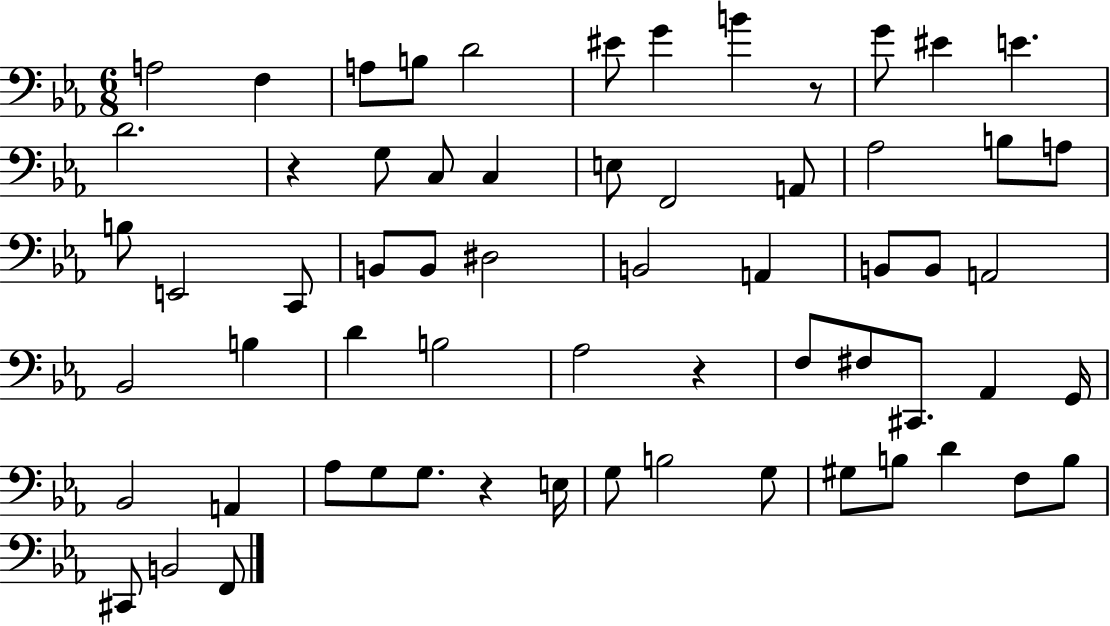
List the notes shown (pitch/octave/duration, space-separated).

A3/h F3/q A3/e B3/e D4/h E#4/e G4/q B4/q R/e G4/e E#4/q E4/q. D4/h. R/q G3/e C3/e C3/q E3/e F2/h A2/e Ab3/h B3/e A3/e B3/e E2/h C2/e B2/e B2/e D#3/h B2/h A2/q B2/e B2/e A2/h Bb2/h B3/q D4/q B3/h Ab3/h R/q F3/e F#3/e C#2/e. Ab2/q G2/s Bb2/h A2/q Ab3/e G3/e G3/e. R/q E3/s G3/e B3/h G3/e G#3/e B3/e D4/q F3/e B3/e C#2/e B2/h F2/e